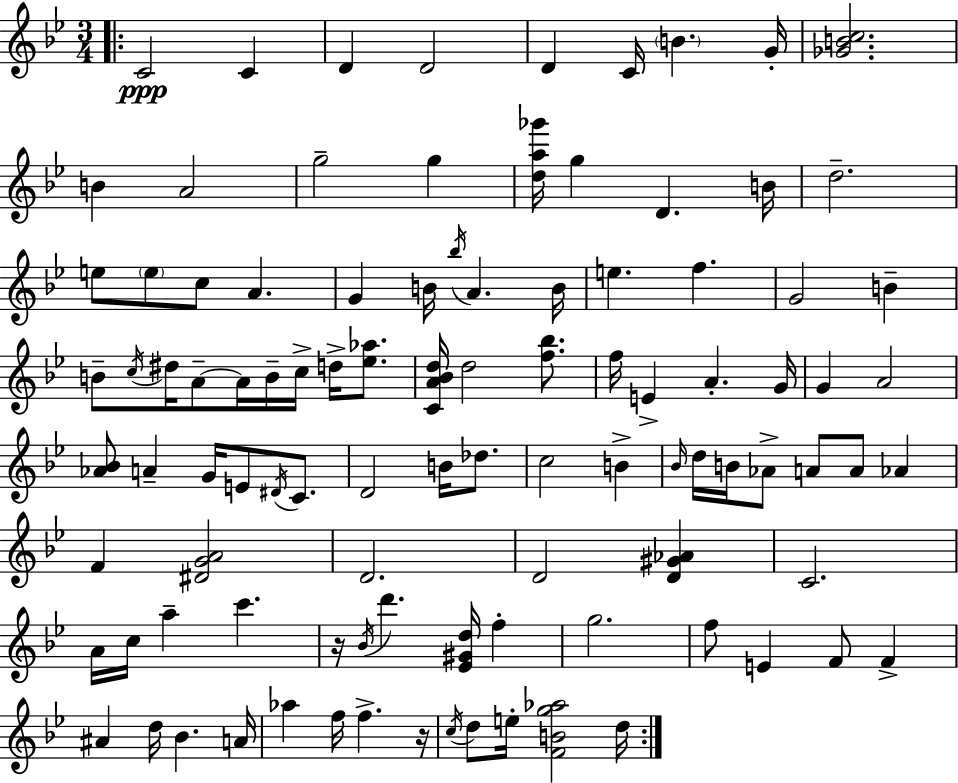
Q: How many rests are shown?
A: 2